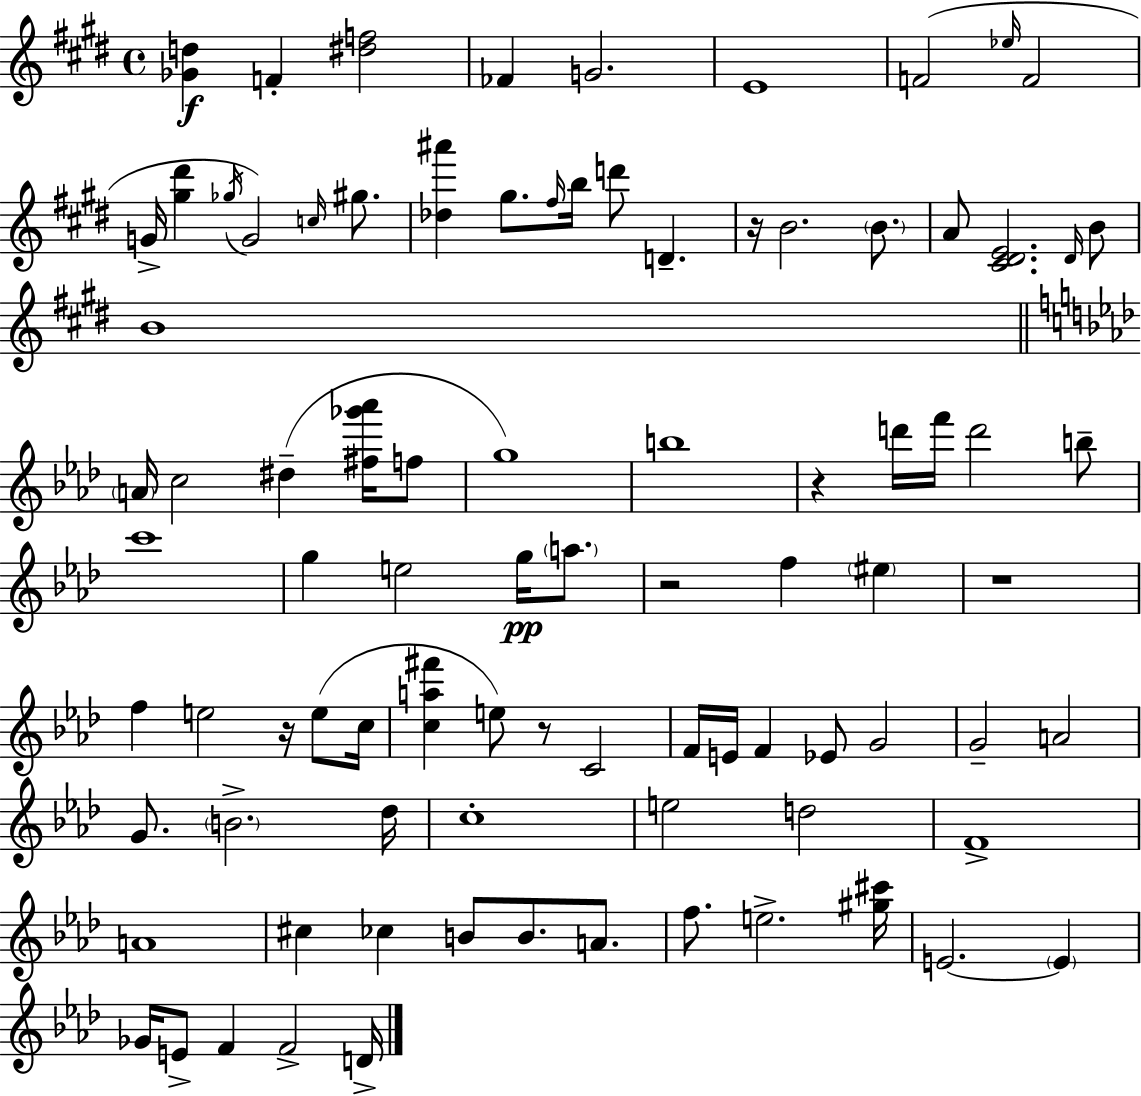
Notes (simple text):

[Gb4,D5]/q F4/q [D#5,F5]/h Fb4/q G4/h. E4/w F4/h {Eb5/s} F4/h G4/s [G#5,D#6]/q {Gb5/s} G4/h {C5/s} G#5/e. [Db5,A#6]/q G#5/e. {F#5/s} B5/s D6/e D4/q. R/s B4/h. B4/e. A4/e [C#4,D#4,E4]/h. {D#4/s} B4/e B4/w A4/s C5/h D#5/q [F#5,Gb6,Ab6]/s F5/e G5/w B5/w R/q D6/s F6/s D6/h B5/e C6/w G5/q E5/h G5/s A5/e. R/h F5/q E#5/q R/w F5/q E5/h R/s E5/e C5/s [C5,A5,F#6]/q E5/e R/e C4/h F4/s E4/s F4/q Eb4/e G4/h G4/h A4/h G4/e. B4/h. Db5/s C5/w E5/h D5/h F4/w A4/w C#5/q Cb5/q B4/e B4/e. A4/e. F5/e. E5/h. [G#5,C#6]/s E4/h. E4/q Gb4/s E4/e F4/q F4/h D4/s